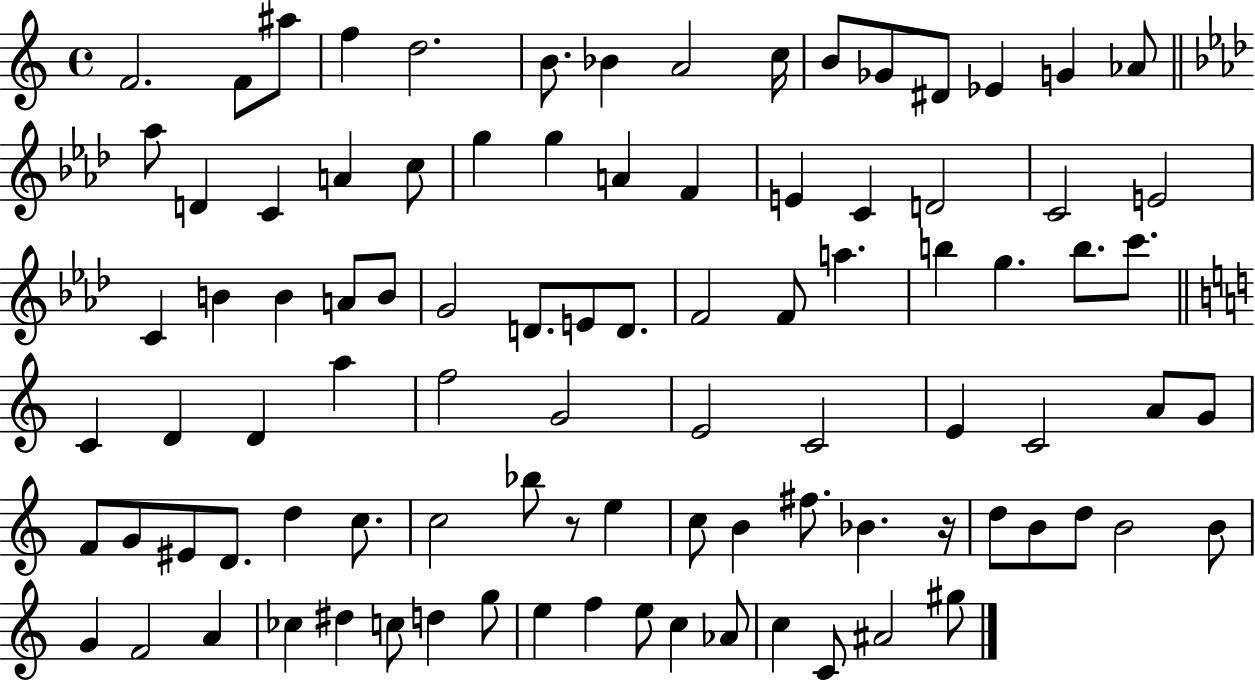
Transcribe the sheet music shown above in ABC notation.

X:1
T:
M:C
L:1/8
K:C
F6 F ^a | f2 d6 | B3/2 _B2 A4 c/2 | B _G ^D _E2 =G2 _A ||
K:Ab
a =D2 C2 =A2 c | g2 g2 =A2 F2 | =E2 C2 =D4 | C4 =E4 |
C2 =B2 =B2 =A =B | G4 =D3/2 =E =D3/2 | F4 F =a3 | =b2 g3 =b3/2 c'3/2 ||
K:Am
C2 D2 D2 a2 | f4 G4 | E4 C4 | E2 C4 A G |
F G ^E D3/2 d2 c3/2 | c4 _b z e2 | c B2 ^f3/2 _B3 z/2 | d B d B4 B |
G2 F4 A2 | _c2 ^d2 =c =d2 g | e2 f2 e c2 _A | c2 C ^A4 ^g |]